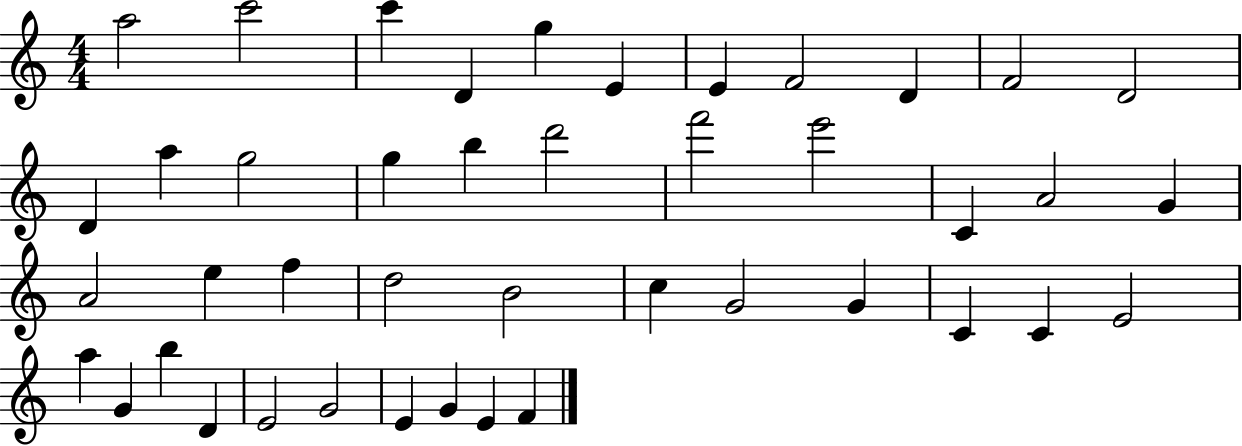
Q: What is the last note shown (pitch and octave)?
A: F4